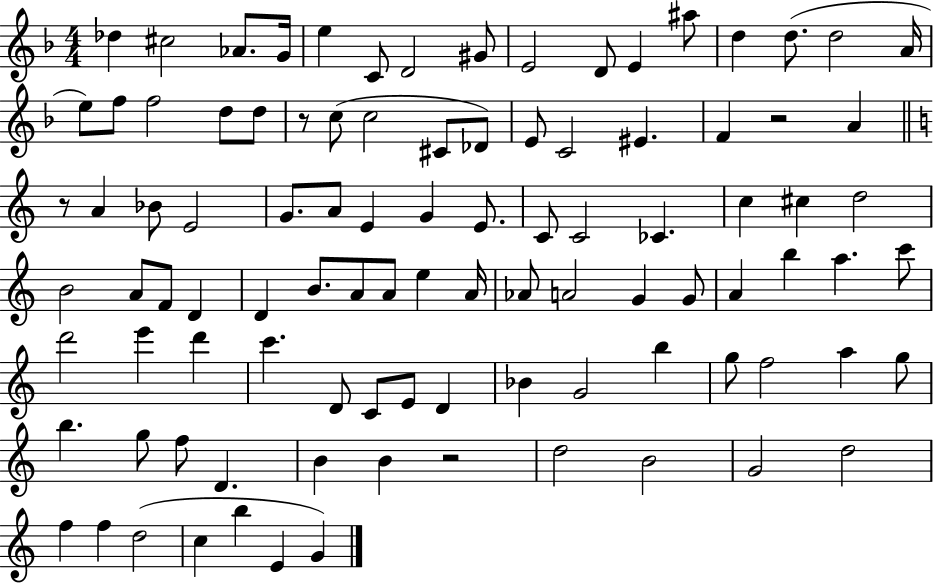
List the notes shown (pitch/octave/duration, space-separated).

Db5/q C#5/h Ab4/e. G4/s E5/q C4/e D4/h G#4/e E4/h D4/e E4/q A#5/e D5/q D5/e. D5/h A4/s E5/e F5/e F5/h D5/e D5/e R/e C5/e C5/h C#4/e Db4/e E4/e C4/h E#4/q. F4/q R/h A4/q R/e A4/q Bb4/e E4/h G4/e. A4/e E4/q G4/q E4/e. C4/e C4/h Cb4/q. C5/q C#5/q D5/h B4/h A4/e F4/e D4/q D4/q B4/e. A4/e A4/e E5/q A4/s Ab4/e A4/h G4/q G4/e A4/q B5/q A5/q. C6/e D6/h E6/q D6/q C6/q. D4/e C4/e E4/e D4/q Bb4/q G4/h B5/q G5/e F5/h A5/q G5/e B5/q. G5/e F5/e D4/q. B4/q B4/q R/h D5/h B4/h G4/h D5/h F5/q F5/q D5/h C5/q B5/q E4/q G4/q